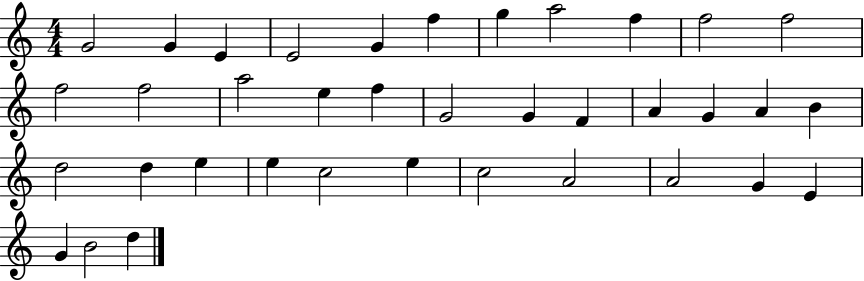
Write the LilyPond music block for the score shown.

{
  \clef treble
  \numericTimeSignature
  \time 4/4
  \key c \major
  g'2 g'4 e'4 | e'2 g'4 f''4 | g''4 a''2 f''4 | f''2 f''2 | \break f''2 f''2 | a''2 e''4 f''4 | g'2 g'4 f'4 | a'4 g'4 a'4 b'4 | \break d''2 d''4 e''4 | e''4 c''2 e''4 | c''2 a'2 | a'2 g'4 e'4 | \break g'4 b'2 d''4 | \bar "|."
}